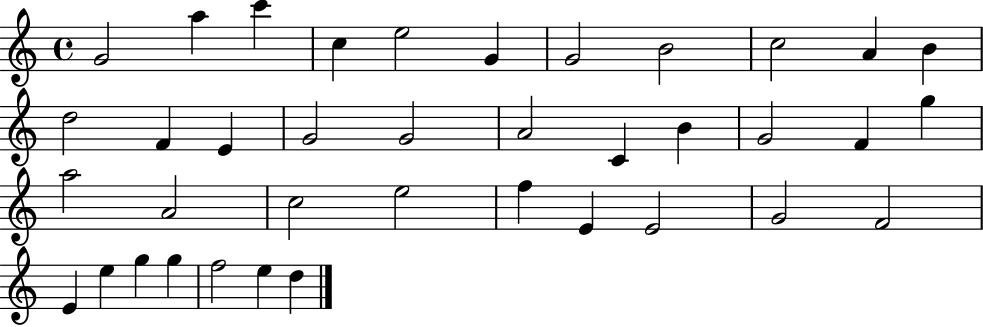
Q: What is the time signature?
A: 4/4